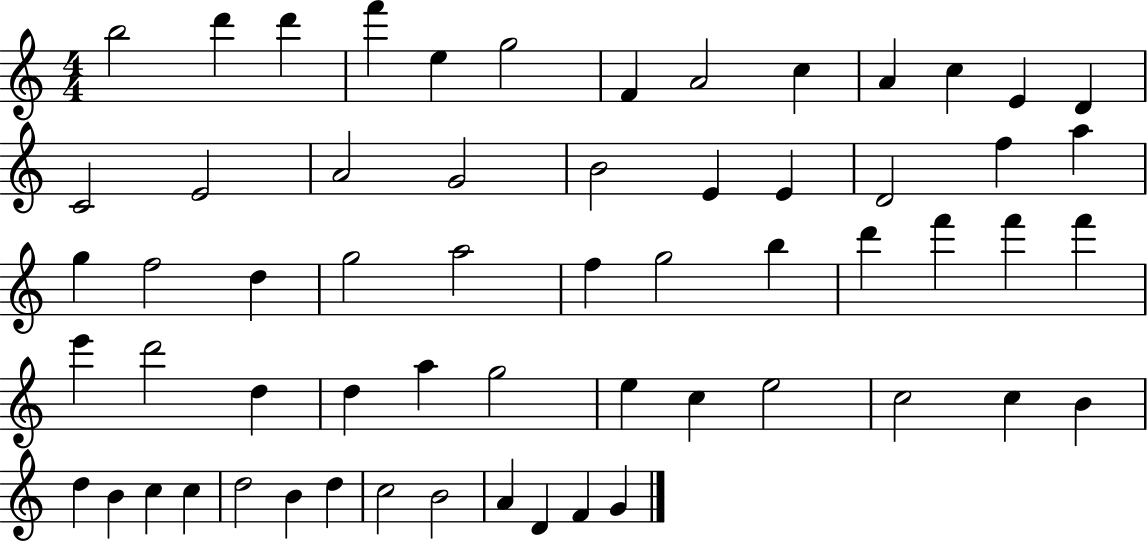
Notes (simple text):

B5/h D6/q D6/q F6/q E5/q G5/h F4/q A4/h C5/q A4/q C5/q E4/q D4/q C4/h E4/h A4/h G4/h B4/h E4/q E4/q D4/h F5/q A5/q G5/q F5/h D5/q G5/h A5/h F5/q G5/h B5/q D6/q F6/q F6/q F6/q E6/q D6/h D5/q D5/q A5/q G5/h E5/q C5/q E5/h C5/h C5/q B4/q D5/q B4/q C5/q C5/q D5/h B4/q D5/q C5/h B4/h A4/q D4/q F4/q G4/q